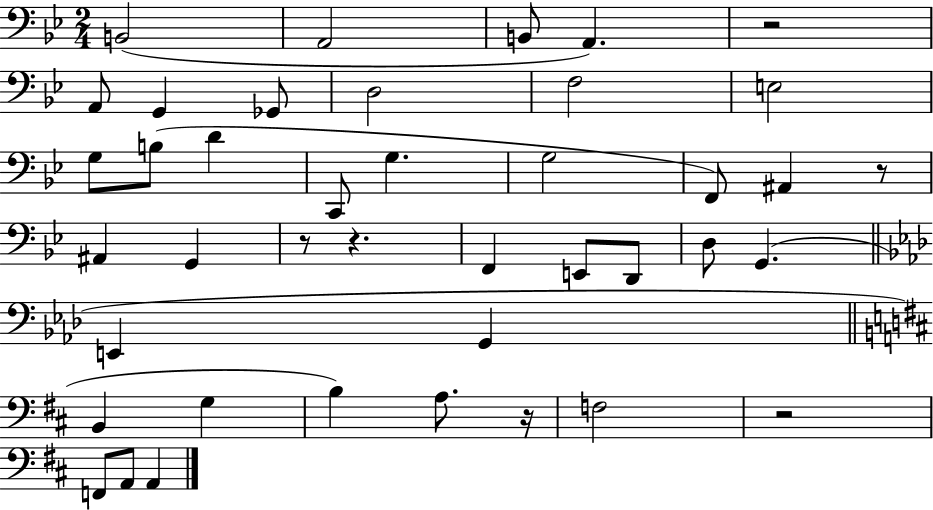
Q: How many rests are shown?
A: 6